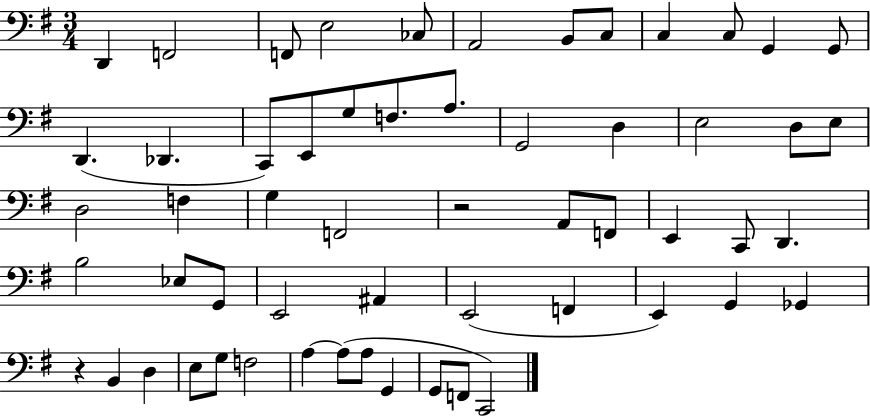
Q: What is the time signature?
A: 3/4